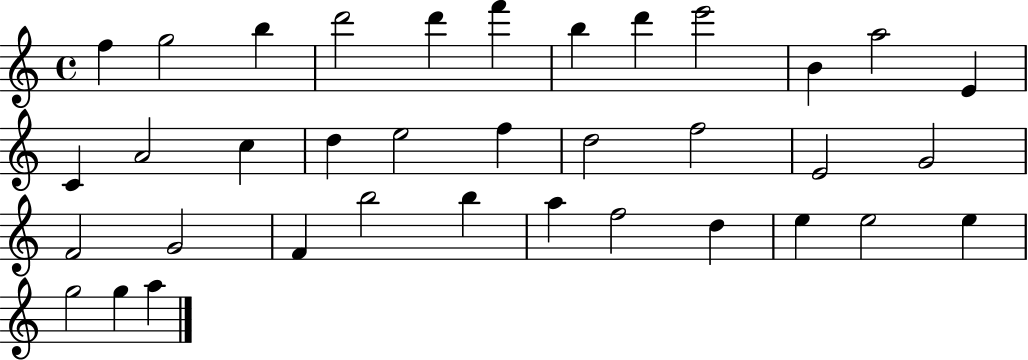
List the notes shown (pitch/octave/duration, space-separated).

F5/q G5/h B5/q D6/h D6/q F6/q B5/q D6/q E6/h B4/q A5/h E4/q C4/q A4/h C5/q D5/q E5/h F5/q D5/h F5/h E4/h G4/h F4/h G4/h F4/q B5/h B5/q A5/q F5/h D5/q E5/q E5/h E5/q G5/h G5/q A5/q